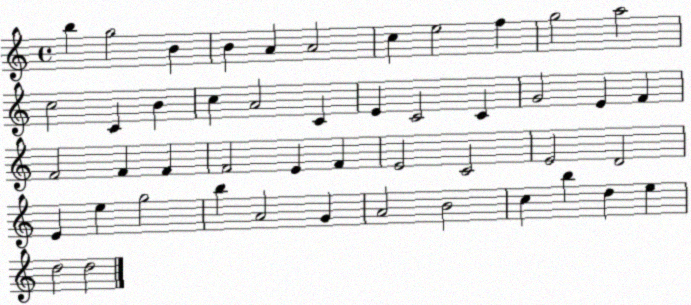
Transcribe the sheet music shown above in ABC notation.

X:1
T:
M:C
L:1/8
K:C
b2 g4 B2 | B2 A2 A4 | c2 e4 f2 | g4 a4 |
c4 C2 B2 | c2 A4 C2 | E2 C4 C2 | G4 E2 F2 |
F4 F2 F2 | F4 E2 F2 | E4 C4 | E4 D4 |
E2 e2 g4 | b2 A4 G2 | A4 B4 | c2 b2 d2 e2 |
d4 d4 |]